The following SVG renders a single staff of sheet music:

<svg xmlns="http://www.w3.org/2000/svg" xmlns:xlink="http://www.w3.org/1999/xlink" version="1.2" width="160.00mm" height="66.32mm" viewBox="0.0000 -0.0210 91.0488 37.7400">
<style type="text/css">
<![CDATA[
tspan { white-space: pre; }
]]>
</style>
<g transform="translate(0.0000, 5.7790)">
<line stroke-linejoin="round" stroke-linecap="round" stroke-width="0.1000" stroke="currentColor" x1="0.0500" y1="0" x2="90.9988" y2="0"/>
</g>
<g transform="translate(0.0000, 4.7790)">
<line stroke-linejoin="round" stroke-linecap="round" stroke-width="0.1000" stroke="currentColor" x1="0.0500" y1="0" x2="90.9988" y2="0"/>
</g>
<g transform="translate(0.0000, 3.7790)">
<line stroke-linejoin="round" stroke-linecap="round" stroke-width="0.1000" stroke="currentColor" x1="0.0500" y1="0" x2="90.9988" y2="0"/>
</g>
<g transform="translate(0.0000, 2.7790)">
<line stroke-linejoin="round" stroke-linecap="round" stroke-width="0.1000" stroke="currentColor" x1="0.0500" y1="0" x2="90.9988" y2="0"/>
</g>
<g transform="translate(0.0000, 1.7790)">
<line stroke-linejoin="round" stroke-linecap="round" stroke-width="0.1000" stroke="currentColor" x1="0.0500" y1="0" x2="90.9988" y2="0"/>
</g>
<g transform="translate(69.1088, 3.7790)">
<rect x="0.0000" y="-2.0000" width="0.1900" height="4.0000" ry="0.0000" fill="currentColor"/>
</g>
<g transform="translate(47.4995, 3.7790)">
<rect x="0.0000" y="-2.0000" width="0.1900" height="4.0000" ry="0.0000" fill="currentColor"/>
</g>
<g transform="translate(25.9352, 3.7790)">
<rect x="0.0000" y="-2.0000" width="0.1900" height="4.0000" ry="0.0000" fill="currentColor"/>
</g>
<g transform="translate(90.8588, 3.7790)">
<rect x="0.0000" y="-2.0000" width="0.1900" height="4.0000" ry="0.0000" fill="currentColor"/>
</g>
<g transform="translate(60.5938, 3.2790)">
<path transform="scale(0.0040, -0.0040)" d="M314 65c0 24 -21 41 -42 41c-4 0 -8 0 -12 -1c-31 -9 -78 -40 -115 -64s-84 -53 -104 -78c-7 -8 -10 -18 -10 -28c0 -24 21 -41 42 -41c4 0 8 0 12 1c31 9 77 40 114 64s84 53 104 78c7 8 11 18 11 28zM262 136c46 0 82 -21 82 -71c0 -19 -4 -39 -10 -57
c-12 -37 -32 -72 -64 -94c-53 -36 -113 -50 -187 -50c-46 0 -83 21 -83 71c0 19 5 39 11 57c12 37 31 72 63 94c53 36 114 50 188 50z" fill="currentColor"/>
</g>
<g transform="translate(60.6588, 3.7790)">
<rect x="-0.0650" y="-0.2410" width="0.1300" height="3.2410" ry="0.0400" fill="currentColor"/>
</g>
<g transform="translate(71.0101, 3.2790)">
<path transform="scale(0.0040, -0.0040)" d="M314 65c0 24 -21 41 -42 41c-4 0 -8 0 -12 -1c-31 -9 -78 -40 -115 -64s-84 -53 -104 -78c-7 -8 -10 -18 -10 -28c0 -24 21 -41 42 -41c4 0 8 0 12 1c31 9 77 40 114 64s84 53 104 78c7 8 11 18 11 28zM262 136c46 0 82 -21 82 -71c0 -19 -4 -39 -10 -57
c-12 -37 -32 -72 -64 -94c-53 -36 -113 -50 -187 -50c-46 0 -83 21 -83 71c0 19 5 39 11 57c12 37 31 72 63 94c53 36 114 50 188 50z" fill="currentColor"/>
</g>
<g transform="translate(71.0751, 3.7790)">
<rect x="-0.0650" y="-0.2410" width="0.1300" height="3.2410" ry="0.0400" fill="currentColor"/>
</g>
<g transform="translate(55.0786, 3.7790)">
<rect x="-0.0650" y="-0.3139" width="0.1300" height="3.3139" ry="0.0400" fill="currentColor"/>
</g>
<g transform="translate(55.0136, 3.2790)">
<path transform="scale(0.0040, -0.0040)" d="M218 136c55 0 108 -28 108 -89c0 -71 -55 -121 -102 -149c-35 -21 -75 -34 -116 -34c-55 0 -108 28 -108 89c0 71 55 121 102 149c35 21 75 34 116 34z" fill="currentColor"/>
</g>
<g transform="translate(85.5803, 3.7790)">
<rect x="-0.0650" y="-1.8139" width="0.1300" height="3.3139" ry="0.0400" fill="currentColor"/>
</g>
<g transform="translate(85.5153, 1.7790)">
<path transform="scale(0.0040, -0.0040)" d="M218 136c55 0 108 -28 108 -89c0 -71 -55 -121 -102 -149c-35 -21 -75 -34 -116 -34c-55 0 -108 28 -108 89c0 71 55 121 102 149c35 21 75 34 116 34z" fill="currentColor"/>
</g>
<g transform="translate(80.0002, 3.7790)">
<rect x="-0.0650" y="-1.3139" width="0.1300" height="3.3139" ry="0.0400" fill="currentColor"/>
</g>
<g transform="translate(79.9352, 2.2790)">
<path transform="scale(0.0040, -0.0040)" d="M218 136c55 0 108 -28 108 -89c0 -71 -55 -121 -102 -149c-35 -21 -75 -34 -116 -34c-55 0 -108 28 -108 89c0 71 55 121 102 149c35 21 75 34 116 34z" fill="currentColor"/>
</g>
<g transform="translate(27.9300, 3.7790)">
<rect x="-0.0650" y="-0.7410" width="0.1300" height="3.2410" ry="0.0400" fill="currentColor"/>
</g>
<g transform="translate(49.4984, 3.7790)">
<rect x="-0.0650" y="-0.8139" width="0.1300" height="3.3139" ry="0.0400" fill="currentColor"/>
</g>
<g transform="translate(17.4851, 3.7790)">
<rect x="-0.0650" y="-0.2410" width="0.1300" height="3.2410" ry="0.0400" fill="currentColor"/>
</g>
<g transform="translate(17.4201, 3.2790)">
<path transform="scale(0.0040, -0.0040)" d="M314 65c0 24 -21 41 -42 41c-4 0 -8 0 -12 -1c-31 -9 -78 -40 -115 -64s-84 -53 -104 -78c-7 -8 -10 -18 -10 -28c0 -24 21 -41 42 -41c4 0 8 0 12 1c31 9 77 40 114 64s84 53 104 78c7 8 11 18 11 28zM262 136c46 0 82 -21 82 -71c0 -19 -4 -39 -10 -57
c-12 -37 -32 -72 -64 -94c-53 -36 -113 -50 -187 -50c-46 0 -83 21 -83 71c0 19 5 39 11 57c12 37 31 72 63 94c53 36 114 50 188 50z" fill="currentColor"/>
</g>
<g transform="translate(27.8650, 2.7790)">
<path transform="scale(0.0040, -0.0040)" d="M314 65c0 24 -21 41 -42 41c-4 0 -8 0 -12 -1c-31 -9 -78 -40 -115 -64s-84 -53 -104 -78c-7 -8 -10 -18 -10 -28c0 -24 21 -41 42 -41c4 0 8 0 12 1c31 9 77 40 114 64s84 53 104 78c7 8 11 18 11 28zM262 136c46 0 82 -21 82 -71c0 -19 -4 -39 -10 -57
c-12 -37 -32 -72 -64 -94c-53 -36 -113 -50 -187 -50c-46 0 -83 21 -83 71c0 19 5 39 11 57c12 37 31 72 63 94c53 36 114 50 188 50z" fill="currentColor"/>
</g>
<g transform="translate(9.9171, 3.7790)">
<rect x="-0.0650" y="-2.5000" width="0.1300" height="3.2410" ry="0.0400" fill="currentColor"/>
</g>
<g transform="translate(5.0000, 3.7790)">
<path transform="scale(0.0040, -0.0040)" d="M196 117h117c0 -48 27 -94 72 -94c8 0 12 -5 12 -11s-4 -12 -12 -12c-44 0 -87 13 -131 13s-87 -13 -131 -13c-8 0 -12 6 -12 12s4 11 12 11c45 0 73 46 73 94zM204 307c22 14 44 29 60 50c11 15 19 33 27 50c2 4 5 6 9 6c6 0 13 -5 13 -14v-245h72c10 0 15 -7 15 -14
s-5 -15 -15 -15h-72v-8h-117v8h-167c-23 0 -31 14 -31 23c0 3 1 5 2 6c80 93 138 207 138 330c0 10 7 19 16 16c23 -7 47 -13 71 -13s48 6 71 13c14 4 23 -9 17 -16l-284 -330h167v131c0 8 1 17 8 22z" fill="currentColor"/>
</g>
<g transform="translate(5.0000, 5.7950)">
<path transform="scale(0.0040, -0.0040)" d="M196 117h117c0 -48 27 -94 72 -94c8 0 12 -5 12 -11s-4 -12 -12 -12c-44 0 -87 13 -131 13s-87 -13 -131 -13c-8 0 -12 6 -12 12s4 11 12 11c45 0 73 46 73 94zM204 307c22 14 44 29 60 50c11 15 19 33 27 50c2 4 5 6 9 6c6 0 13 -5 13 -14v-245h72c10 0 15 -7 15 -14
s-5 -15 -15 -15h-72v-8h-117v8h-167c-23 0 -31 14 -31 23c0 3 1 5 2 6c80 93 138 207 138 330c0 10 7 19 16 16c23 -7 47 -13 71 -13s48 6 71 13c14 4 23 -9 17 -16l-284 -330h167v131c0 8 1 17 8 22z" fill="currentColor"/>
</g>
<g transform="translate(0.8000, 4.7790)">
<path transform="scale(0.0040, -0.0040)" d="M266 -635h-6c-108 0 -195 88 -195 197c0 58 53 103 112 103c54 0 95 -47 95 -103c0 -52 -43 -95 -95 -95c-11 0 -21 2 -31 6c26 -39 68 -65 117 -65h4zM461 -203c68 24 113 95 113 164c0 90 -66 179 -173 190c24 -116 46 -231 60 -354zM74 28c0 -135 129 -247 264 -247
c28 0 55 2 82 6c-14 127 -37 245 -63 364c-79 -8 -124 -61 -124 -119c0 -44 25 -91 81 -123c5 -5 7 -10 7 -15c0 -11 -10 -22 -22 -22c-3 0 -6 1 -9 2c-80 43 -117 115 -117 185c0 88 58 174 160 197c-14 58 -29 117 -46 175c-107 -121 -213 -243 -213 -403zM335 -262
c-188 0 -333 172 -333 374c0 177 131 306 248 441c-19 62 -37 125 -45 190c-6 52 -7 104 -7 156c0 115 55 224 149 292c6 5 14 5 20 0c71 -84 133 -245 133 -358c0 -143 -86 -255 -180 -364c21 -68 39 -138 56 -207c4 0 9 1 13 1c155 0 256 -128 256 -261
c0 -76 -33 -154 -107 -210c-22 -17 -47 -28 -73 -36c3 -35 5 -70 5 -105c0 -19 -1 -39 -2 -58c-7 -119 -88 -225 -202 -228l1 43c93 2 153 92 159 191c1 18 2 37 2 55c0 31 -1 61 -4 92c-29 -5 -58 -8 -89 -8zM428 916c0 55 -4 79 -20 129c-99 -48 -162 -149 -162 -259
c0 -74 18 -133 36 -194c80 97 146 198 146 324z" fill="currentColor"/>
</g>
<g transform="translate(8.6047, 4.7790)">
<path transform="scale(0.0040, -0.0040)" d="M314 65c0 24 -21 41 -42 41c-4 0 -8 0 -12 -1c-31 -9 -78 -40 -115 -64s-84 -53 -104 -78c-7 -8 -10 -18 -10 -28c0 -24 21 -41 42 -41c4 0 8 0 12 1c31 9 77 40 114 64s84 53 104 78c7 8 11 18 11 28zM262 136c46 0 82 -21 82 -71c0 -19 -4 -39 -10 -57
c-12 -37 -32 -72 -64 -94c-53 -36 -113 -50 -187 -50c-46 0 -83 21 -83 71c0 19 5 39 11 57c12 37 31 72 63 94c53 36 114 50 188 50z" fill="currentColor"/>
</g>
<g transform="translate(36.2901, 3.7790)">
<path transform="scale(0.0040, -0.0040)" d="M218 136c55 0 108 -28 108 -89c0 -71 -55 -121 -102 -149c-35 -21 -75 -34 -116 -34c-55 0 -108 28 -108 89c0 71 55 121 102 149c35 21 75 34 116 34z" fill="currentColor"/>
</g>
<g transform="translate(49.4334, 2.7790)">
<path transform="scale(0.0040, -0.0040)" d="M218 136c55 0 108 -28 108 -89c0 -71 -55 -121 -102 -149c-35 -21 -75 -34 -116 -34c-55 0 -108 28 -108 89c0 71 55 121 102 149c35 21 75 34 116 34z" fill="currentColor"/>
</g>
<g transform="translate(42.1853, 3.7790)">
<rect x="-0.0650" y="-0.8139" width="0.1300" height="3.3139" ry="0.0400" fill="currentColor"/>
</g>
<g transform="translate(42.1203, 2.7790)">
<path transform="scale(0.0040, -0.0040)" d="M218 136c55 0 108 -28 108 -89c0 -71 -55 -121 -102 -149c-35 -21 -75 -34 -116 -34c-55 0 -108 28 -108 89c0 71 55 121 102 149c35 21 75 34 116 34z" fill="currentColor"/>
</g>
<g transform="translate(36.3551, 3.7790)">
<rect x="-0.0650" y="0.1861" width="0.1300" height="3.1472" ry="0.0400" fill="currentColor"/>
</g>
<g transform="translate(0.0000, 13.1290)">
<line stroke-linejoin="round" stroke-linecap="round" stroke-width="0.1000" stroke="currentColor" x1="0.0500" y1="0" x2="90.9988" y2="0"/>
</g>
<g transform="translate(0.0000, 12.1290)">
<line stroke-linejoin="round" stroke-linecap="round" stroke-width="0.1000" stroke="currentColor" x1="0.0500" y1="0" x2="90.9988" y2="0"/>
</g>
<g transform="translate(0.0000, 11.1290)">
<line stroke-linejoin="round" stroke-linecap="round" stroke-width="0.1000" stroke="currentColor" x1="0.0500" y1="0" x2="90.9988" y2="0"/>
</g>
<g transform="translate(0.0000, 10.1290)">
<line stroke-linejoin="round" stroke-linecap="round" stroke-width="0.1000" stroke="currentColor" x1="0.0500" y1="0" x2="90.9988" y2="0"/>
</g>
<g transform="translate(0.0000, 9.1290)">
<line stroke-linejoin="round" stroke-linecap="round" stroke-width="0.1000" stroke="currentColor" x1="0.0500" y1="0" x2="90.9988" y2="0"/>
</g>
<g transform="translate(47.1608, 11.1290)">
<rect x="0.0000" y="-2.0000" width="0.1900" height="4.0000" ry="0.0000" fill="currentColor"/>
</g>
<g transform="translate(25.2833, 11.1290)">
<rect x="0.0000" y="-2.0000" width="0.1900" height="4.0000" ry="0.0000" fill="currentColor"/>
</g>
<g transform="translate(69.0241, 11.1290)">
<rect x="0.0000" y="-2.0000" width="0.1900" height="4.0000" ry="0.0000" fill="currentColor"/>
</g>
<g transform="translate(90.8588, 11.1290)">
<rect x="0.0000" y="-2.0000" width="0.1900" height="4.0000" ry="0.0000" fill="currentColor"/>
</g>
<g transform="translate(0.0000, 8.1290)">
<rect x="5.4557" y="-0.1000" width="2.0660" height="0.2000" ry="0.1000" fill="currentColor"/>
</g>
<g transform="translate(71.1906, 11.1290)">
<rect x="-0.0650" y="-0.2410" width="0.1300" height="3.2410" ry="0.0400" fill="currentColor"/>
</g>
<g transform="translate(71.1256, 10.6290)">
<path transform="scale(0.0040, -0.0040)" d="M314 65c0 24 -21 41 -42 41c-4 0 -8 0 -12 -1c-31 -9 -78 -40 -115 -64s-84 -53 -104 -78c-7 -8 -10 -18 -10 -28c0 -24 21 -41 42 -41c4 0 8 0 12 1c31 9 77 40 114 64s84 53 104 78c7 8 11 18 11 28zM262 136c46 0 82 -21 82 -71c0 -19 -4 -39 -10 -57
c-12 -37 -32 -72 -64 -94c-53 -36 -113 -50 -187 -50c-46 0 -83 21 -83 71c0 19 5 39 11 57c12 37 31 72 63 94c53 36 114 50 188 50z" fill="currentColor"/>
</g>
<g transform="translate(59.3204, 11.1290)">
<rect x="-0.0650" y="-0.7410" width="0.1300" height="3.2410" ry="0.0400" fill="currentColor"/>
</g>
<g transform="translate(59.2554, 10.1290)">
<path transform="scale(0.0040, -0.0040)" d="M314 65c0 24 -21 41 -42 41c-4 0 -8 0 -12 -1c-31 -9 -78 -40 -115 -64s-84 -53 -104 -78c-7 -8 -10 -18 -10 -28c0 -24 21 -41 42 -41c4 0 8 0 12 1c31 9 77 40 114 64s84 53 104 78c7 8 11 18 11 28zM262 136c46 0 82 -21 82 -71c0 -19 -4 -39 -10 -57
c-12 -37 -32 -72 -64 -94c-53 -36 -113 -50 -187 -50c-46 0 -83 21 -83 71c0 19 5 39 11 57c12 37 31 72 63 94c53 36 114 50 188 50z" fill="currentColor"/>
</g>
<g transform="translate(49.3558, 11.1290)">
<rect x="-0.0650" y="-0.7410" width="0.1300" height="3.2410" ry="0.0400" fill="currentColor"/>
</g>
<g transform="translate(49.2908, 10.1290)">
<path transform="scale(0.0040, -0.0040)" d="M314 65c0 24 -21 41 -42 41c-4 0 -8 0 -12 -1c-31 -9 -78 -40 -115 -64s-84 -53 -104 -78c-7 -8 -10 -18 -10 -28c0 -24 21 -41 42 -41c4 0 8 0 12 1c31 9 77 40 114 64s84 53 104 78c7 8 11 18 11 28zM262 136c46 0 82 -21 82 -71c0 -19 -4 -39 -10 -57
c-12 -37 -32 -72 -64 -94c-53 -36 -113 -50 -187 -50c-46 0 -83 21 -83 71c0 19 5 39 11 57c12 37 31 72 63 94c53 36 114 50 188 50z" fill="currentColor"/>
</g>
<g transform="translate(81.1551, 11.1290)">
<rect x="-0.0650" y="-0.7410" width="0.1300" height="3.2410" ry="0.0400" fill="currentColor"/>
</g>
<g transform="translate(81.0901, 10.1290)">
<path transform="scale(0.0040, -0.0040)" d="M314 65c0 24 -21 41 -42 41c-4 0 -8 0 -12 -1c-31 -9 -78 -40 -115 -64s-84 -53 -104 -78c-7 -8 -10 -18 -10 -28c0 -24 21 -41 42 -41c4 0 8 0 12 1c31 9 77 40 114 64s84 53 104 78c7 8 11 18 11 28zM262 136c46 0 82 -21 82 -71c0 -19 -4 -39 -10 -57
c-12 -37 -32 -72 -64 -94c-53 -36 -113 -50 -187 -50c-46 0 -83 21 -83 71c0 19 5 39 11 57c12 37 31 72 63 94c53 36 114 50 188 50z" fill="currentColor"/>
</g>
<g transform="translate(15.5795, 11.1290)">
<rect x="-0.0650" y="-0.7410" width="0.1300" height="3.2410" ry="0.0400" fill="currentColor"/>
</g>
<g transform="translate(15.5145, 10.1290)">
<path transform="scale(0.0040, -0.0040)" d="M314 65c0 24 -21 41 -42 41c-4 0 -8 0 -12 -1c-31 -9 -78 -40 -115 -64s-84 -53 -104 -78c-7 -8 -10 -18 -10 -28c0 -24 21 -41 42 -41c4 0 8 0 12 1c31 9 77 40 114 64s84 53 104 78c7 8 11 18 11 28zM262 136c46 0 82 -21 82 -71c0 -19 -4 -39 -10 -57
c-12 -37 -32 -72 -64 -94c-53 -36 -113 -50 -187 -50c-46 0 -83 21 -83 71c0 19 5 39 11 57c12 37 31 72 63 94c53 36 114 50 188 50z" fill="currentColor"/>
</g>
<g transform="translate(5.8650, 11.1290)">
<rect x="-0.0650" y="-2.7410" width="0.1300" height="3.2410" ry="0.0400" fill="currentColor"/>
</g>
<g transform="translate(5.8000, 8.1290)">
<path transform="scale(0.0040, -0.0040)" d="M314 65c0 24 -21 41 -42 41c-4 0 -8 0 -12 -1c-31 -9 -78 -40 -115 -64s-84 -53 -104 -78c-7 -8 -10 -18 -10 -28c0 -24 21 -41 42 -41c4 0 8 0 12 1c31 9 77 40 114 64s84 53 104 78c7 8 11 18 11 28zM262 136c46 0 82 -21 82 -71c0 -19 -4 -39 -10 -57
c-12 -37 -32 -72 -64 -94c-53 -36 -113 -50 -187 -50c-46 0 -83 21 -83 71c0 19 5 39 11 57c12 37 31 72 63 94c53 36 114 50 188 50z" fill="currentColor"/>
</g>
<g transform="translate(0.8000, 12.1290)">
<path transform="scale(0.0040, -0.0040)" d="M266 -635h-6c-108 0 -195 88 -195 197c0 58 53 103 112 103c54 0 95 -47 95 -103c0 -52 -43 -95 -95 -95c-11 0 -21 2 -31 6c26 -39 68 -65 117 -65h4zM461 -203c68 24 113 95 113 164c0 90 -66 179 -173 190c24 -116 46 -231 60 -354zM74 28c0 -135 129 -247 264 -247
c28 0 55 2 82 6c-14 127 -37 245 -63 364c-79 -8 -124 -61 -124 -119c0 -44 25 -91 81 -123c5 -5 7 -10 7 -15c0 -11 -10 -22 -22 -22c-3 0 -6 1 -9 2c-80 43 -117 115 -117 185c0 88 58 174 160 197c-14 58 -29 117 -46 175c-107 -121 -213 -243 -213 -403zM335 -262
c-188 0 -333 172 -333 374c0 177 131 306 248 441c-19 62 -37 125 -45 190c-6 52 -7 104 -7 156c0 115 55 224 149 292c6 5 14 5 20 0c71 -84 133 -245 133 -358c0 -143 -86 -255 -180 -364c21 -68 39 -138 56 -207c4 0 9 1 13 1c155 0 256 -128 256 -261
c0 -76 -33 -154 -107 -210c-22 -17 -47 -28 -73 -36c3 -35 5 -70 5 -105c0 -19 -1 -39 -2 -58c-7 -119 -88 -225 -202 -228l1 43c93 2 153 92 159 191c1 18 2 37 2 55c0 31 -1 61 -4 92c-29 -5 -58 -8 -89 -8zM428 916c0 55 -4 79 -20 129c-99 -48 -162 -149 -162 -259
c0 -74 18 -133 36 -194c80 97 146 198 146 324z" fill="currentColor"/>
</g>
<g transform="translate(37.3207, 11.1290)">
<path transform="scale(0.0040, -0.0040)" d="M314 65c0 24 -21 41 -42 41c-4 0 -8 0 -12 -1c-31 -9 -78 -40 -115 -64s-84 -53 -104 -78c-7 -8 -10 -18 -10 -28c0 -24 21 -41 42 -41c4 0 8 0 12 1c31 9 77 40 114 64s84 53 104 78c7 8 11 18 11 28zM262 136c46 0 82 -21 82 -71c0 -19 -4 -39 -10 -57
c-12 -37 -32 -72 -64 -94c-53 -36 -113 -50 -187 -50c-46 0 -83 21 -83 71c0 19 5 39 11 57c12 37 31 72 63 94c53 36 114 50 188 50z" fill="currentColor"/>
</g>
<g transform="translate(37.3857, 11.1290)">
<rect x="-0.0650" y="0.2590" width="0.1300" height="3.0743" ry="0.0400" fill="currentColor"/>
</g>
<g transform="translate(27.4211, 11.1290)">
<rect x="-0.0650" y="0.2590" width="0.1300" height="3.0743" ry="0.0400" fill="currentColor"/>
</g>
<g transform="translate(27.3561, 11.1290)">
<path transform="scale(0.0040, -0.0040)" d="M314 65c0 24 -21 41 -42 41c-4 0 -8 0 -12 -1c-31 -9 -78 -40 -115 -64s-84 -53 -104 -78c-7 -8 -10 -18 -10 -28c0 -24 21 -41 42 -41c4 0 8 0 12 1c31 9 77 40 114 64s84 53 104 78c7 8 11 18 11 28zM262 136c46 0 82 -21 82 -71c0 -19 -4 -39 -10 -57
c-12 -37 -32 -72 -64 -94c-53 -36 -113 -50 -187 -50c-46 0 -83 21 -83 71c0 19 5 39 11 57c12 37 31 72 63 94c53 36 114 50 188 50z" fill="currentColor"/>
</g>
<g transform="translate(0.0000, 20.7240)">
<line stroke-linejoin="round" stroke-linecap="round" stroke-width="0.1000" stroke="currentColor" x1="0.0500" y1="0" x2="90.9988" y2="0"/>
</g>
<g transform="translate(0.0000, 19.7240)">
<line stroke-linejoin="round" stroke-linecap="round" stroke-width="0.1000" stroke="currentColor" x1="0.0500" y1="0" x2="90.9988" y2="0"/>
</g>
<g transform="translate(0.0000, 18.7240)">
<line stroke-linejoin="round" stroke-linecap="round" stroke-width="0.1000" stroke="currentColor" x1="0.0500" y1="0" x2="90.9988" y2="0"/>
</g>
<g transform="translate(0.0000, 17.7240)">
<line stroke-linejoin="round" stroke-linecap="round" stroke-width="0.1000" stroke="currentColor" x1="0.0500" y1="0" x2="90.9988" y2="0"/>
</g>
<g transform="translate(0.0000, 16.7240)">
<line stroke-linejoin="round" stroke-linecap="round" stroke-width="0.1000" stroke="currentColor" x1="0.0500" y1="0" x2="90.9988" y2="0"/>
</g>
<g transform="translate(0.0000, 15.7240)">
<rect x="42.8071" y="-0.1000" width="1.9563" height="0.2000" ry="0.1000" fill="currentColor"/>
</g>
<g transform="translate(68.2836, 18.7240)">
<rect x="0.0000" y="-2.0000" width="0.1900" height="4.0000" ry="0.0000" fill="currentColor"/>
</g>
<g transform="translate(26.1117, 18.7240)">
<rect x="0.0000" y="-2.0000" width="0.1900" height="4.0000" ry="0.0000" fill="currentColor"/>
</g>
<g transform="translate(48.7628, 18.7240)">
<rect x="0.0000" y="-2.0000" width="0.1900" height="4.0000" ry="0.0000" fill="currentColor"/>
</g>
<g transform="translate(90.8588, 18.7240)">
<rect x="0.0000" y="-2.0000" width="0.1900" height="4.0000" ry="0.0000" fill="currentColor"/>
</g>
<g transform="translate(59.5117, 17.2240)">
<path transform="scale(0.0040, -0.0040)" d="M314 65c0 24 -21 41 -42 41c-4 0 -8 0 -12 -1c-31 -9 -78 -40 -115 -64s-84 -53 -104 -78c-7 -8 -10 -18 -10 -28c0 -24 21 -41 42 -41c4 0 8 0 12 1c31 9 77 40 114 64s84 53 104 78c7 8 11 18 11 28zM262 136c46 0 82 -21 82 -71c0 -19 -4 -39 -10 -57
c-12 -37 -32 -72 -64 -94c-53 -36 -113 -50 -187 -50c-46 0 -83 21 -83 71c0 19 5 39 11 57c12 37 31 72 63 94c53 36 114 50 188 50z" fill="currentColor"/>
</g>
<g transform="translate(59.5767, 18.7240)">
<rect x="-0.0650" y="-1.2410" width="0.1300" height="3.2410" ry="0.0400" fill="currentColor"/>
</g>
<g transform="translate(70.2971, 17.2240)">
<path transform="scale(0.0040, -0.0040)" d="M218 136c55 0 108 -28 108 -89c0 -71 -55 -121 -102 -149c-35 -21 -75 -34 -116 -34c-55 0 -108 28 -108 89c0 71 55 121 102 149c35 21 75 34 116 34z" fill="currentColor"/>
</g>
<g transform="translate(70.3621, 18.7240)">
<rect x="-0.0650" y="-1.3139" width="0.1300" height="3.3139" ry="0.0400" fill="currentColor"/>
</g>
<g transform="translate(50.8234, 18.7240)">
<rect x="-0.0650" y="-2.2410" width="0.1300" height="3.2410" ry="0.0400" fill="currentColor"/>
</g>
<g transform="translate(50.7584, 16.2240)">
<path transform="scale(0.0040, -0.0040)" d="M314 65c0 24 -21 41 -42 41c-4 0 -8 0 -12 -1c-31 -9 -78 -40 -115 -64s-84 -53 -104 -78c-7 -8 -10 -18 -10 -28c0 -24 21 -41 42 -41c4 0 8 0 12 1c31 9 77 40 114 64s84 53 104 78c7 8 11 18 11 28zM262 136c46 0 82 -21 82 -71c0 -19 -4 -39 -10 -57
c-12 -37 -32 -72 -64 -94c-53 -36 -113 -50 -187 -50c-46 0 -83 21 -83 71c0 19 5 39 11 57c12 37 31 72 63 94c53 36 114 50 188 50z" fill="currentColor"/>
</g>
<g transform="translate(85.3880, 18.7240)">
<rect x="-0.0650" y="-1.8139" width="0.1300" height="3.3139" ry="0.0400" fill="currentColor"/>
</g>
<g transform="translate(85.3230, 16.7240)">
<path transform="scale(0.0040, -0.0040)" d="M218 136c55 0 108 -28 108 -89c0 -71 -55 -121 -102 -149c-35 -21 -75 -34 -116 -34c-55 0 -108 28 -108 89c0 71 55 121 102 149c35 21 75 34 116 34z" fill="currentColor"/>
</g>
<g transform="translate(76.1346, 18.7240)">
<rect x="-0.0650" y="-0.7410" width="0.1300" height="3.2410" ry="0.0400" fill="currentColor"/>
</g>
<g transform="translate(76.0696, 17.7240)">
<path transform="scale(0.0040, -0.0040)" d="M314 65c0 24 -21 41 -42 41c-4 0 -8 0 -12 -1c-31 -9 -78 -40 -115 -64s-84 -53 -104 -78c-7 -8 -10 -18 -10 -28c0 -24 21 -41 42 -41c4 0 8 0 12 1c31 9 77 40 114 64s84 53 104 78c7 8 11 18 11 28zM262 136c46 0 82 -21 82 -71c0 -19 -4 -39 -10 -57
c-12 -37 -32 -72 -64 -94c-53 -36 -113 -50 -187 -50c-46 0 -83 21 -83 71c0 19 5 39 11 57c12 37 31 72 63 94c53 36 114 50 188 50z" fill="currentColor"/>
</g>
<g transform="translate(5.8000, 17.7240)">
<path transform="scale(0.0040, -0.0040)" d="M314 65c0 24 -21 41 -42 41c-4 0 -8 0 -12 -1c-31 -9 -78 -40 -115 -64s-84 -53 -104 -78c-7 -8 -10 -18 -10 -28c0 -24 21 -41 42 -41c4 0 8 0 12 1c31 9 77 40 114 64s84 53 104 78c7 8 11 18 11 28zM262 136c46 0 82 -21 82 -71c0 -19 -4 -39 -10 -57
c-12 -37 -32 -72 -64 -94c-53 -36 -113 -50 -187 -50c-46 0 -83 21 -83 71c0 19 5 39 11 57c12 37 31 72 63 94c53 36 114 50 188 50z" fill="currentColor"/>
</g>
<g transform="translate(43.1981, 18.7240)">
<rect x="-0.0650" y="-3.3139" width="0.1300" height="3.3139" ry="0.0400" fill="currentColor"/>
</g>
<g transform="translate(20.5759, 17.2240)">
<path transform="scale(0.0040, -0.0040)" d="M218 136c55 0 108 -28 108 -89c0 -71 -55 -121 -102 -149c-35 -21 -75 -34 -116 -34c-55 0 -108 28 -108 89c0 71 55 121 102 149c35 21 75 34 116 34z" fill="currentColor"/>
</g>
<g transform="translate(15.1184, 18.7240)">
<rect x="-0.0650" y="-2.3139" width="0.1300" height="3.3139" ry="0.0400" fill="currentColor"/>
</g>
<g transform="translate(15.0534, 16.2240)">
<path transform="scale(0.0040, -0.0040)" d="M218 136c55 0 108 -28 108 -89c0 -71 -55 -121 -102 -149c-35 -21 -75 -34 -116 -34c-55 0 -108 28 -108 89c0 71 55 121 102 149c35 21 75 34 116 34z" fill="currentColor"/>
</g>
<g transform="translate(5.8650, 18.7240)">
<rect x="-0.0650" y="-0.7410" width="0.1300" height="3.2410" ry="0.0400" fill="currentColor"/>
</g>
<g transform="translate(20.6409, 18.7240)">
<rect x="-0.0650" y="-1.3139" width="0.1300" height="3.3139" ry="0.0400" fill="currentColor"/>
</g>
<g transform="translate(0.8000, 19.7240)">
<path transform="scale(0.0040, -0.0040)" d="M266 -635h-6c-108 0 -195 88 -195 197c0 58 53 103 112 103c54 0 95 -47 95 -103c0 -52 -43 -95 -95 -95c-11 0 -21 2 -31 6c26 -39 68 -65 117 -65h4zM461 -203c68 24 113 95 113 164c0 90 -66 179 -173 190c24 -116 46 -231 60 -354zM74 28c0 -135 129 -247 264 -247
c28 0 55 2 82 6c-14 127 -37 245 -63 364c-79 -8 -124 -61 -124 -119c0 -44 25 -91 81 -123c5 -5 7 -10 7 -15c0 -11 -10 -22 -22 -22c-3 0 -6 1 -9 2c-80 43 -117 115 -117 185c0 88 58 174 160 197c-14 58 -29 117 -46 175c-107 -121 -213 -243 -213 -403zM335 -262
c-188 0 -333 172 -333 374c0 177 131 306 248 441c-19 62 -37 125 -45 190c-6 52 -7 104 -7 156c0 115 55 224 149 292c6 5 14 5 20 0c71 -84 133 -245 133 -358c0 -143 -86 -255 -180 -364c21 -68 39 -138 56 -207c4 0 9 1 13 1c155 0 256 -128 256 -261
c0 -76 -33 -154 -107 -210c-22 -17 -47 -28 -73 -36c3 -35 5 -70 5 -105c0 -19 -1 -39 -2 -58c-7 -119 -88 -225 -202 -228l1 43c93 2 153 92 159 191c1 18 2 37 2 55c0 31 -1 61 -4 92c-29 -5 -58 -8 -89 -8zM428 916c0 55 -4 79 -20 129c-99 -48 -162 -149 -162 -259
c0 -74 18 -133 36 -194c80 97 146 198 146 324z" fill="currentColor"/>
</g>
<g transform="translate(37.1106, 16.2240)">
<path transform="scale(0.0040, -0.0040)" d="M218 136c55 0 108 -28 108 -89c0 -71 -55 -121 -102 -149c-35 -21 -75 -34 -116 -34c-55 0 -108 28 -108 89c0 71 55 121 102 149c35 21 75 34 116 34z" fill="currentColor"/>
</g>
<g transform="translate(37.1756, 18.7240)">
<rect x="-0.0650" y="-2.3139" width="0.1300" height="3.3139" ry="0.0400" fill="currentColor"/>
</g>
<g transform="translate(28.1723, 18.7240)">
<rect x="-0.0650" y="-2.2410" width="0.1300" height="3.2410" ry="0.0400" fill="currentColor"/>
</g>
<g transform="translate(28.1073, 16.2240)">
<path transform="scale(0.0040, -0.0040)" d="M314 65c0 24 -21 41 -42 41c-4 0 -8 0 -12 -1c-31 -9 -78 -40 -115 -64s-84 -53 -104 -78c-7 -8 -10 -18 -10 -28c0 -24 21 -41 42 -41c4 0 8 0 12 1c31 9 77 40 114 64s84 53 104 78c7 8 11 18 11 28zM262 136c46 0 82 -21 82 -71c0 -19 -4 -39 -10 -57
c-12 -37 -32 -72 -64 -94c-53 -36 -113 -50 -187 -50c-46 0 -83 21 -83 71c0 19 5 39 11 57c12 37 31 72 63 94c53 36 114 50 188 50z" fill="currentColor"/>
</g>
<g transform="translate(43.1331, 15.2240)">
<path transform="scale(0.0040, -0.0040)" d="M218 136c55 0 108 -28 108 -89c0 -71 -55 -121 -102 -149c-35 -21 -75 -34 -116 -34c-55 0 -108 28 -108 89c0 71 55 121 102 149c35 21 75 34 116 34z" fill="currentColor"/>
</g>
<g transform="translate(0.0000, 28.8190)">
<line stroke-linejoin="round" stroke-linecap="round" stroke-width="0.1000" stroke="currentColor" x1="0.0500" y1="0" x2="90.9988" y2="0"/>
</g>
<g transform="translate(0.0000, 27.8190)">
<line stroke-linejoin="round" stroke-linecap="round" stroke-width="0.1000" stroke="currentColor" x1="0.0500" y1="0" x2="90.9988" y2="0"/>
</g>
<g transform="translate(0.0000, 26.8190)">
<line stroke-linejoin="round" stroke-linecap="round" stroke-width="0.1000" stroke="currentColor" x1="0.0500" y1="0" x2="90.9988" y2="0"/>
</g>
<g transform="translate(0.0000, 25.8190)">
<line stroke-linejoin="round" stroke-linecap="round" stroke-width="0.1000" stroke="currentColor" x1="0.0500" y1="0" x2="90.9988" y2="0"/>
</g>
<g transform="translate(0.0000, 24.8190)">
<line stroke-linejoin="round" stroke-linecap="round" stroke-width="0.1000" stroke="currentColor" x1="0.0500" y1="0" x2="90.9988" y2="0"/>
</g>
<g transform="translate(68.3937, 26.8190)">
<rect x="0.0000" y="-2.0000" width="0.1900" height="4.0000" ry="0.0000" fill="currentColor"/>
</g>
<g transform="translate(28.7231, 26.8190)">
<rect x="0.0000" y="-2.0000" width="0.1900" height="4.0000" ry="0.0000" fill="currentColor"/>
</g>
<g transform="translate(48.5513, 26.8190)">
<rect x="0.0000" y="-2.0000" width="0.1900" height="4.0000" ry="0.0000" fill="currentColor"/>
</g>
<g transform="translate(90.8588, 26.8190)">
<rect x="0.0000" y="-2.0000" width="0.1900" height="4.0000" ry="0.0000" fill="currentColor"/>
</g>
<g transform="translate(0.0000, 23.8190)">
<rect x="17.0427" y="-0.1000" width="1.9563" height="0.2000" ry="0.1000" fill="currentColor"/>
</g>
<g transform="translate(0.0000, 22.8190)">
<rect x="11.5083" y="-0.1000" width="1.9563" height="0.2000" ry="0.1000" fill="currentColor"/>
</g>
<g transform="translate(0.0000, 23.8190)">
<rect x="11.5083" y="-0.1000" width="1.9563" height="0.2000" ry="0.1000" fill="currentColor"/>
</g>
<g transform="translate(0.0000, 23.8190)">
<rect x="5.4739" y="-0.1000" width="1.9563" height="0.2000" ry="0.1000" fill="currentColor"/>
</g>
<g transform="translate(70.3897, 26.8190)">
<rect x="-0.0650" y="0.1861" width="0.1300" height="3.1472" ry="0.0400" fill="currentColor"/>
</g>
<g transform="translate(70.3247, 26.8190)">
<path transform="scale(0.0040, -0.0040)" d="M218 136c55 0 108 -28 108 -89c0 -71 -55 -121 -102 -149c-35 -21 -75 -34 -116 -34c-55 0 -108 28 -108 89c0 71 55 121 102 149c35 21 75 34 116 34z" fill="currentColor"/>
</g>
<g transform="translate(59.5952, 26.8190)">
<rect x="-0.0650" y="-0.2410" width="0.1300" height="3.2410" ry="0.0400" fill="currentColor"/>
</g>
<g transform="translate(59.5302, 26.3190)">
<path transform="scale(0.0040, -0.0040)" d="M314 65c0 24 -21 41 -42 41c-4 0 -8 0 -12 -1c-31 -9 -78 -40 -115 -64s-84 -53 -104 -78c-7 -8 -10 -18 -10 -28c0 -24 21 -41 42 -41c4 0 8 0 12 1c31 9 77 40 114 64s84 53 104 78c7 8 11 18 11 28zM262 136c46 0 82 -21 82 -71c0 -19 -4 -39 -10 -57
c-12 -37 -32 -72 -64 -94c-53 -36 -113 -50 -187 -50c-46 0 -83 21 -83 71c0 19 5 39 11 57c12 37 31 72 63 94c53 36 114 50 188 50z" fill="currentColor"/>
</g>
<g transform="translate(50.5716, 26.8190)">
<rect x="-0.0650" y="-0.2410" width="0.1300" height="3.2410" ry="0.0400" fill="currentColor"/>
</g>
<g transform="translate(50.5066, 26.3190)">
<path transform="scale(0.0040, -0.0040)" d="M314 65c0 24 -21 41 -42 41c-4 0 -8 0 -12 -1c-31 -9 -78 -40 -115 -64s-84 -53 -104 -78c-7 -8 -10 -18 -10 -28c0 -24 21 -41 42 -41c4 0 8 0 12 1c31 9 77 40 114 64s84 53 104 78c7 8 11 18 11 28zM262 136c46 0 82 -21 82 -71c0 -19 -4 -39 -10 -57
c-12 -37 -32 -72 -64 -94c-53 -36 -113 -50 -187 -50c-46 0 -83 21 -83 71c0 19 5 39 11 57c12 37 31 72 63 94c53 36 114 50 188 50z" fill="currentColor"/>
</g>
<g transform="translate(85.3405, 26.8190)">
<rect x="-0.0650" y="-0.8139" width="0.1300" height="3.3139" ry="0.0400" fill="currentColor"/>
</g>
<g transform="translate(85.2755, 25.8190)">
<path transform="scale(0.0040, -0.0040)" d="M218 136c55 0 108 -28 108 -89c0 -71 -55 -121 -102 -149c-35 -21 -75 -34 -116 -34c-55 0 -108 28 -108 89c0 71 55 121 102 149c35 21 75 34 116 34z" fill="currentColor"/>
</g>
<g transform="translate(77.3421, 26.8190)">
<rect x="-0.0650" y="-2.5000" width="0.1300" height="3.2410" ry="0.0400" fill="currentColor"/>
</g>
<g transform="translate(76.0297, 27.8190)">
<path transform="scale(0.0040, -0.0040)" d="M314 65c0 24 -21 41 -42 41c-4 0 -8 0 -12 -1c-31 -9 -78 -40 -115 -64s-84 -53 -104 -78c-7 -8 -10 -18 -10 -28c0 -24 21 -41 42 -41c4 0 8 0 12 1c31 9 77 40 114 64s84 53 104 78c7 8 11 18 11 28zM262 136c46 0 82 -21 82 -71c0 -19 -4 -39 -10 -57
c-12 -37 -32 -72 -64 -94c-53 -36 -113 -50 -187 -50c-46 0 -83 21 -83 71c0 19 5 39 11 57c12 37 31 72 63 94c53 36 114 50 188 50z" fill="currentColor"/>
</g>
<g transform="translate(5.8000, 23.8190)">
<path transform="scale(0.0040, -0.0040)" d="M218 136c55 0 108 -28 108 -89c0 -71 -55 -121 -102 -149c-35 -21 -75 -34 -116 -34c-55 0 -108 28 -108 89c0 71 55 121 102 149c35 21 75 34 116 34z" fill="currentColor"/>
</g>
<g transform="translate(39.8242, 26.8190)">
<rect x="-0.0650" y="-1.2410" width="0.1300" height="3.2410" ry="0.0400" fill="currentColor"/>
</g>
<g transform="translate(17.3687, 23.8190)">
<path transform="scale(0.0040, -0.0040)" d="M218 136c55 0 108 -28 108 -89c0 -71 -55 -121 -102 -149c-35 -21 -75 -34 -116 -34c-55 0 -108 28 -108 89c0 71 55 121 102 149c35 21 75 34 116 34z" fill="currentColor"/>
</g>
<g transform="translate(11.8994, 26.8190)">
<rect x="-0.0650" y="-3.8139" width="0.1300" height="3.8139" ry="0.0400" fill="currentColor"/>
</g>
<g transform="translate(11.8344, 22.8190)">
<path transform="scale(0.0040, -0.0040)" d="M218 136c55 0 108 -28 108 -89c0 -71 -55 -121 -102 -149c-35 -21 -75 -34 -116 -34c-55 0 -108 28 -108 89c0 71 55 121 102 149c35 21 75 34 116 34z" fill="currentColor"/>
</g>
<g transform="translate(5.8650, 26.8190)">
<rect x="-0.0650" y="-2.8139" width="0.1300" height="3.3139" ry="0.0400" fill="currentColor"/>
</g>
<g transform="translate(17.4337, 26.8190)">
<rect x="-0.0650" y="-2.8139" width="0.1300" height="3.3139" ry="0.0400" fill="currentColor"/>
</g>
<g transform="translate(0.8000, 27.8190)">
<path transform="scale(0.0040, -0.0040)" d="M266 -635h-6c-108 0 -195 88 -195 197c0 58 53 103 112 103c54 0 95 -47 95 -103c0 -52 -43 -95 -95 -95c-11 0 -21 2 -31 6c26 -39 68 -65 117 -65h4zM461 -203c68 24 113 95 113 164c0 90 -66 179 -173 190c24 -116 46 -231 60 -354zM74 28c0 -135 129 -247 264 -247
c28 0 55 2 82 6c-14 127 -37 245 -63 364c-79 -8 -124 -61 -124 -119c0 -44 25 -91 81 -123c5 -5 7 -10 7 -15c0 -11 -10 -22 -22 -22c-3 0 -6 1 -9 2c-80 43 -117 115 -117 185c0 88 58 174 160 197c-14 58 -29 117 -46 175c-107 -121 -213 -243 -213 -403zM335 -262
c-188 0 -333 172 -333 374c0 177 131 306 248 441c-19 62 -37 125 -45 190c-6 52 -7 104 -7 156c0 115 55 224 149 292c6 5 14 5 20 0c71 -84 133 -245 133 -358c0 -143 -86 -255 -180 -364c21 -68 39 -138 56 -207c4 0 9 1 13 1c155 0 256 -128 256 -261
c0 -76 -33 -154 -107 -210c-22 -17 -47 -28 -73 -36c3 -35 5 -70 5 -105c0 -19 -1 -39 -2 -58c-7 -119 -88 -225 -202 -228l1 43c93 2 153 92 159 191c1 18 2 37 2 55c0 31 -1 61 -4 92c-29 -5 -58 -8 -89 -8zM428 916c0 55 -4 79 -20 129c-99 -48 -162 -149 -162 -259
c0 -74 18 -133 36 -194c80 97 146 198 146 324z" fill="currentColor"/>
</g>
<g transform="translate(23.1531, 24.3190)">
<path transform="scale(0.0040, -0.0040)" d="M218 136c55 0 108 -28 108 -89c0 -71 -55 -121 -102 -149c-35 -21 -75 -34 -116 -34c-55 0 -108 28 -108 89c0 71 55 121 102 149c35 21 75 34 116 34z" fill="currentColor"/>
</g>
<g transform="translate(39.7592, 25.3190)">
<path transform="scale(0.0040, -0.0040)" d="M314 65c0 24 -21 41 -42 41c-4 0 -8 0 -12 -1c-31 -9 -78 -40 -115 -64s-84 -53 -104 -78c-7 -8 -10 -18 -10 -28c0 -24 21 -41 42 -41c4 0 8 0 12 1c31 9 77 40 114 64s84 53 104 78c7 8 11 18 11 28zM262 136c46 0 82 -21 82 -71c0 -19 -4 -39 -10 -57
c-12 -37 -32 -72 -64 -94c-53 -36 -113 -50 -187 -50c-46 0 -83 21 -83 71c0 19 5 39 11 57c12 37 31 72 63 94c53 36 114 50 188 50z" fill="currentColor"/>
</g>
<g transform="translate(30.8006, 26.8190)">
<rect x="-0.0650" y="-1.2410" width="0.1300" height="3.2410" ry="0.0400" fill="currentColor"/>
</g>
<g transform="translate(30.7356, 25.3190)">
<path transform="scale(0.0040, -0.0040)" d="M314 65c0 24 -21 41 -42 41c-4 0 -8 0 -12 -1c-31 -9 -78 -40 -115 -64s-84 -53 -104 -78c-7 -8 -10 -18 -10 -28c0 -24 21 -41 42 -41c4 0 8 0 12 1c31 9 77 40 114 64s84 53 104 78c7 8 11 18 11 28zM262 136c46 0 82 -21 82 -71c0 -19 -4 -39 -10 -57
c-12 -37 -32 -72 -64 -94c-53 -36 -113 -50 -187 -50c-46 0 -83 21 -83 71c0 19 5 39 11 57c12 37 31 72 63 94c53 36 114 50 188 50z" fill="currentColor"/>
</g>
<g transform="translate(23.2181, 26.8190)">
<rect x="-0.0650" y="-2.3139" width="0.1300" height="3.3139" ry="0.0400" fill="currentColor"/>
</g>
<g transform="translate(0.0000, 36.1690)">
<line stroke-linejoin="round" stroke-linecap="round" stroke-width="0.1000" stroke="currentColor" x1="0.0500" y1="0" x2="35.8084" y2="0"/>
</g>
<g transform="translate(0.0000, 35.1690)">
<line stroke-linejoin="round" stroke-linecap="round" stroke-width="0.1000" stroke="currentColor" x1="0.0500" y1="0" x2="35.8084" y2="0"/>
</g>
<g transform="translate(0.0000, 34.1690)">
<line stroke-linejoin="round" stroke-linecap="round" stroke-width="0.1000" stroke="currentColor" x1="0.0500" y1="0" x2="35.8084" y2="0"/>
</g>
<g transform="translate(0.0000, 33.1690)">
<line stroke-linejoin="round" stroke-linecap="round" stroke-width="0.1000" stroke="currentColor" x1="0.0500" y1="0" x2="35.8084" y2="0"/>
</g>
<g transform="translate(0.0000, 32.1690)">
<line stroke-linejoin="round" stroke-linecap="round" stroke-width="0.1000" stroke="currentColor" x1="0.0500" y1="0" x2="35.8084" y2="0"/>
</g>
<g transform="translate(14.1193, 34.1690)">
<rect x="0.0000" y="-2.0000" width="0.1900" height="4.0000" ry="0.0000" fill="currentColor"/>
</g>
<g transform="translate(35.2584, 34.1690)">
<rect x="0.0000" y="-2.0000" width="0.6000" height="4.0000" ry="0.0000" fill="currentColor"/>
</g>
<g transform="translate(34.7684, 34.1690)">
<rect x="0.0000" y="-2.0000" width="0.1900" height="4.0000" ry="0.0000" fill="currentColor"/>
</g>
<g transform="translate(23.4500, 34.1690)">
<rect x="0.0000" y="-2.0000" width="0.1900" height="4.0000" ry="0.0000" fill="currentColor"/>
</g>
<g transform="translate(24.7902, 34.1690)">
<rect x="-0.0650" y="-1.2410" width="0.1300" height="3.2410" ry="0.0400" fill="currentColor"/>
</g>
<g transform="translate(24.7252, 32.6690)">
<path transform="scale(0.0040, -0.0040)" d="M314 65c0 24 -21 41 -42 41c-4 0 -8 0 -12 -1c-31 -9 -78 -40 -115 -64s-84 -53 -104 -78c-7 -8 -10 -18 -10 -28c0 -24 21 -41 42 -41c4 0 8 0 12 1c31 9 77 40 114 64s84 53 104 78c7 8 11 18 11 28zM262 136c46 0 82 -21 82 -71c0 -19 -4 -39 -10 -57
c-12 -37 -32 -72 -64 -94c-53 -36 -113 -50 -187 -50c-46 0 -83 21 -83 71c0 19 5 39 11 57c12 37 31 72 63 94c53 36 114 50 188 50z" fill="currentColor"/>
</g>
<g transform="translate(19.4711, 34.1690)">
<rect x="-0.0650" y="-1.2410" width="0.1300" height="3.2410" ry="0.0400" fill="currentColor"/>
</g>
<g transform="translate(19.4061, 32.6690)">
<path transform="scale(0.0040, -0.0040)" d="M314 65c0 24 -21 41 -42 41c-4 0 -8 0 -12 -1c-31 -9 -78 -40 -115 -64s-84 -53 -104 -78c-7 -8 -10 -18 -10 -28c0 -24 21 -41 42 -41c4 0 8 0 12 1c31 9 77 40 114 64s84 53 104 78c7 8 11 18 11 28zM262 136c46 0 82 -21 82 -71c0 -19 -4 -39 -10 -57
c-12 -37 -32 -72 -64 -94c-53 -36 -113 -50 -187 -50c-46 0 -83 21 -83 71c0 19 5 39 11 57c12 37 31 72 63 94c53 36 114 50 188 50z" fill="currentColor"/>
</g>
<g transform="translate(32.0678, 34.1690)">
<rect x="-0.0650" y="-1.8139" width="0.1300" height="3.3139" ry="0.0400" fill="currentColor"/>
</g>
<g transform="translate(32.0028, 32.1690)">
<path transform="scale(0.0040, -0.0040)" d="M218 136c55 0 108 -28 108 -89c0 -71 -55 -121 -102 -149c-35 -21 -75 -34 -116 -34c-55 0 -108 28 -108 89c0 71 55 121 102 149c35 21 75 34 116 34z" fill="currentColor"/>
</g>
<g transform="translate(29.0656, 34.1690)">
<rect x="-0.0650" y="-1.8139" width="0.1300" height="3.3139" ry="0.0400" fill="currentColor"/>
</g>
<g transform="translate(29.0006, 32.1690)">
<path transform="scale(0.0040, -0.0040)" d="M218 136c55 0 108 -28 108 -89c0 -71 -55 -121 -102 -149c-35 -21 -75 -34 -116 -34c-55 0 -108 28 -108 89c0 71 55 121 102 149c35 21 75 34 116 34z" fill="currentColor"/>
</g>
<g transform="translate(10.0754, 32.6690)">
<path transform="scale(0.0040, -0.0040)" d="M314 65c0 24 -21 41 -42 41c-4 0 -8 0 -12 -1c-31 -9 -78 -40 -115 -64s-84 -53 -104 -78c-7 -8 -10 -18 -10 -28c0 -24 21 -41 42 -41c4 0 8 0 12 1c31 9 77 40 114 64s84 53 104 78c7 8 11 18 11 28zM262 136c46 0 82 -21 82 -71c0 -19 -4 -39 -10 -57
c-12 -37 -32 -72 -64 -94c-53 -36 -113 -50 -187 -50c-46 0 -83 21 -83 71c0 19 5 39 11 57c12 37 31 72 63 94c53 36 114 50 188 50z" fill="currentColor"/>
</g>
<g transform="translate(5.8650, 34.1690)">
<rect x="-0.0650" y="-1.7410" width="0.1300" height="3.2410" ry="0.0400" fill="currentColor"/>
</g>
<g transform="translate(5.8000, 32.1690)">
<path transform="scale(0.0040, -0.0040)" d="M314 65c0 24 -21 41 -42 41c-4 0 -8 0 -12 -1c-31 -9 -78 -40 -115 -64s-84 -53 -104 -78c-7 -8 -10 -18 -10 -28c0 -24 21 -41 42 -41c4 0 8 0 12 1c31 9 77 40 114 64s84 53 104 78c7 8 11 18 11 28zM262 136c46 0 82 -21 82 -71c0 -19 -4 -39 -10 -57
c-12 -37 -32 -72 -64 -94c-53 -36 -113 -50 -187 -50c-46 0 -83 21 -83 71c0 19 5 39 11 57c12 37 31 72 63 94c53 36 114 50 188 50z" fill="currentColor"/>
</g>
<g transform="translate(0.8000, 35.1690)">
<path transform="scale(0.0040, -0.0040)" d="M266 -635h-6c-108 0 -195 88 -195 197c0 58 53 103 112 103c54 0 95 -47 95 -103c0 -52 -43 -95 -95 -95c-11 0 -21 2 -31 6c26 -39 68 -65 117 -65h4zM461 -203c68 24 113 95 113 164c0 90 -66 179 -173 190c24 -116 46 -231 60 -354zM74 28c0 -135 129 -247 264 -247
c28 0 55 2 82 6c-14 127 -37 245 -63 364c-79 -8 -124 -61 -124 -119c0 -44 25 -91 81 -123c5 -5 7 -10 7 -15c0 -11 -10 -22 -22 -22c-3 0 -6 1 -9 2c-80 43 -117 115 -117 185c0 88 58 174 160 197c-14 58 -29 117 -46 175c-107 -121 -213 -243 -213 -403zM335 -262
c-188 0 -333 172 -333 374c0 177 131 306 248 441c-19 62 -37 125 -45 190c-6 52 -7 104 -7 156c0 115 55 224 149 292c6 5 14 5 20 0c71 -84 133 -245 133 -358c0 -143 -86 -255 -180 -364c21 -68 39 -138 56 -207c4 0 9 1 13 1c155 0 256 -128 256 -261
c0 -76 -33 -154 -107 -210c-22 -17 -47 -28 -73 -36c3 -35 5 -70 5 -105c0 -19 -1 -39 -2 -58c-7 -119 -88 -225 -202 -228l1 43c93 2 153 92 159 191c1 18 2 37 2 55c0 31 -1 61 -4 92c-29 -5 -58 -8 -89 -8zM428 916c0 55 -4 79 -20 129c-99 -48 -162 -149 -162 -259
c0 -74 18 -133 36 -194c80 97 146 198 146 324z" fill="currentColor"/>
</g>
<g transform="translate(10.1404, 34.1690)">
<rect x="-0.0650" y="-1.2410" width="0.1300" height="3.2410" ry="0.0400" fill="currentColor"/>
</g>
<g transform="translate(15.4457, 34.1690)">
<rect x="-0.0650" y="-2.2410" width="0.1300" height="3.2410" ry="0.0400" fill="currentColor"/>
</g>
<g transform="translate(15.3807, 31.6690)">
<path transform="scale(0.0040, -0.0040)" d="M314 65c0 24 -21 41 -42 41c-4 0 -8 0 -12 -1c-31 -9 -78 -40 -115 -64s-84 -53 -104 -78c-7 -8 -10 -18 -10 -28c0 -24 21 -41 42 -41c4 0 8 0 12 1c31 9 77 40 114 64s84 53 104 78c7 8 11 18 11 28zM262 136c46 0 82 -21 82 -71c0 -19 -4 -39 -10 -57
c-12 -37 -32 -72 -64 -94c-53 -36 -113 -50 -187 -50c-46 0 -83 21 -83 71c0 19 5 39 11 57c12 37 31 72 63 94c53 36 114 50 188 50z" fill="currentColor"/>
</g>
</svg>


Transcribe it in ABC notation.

X:1
T:
M:4/4
L:1/8
K:C
G4 c4 | d4 B2 d2 | d2 c2 c4 | c4 e2 f2 |
a4 d4 | B4 B4 | d4 d4 | c4 d4 |
d4 g2 e2 | g4 g2 b2 | g4 e4 | e2 d4 f2 |
a2 c'2 a2 g2 | e4 e4 | c4 c4 | B2 G4 d2 |
f4 e4 | g4 e4 | e4 f2 f2 |]